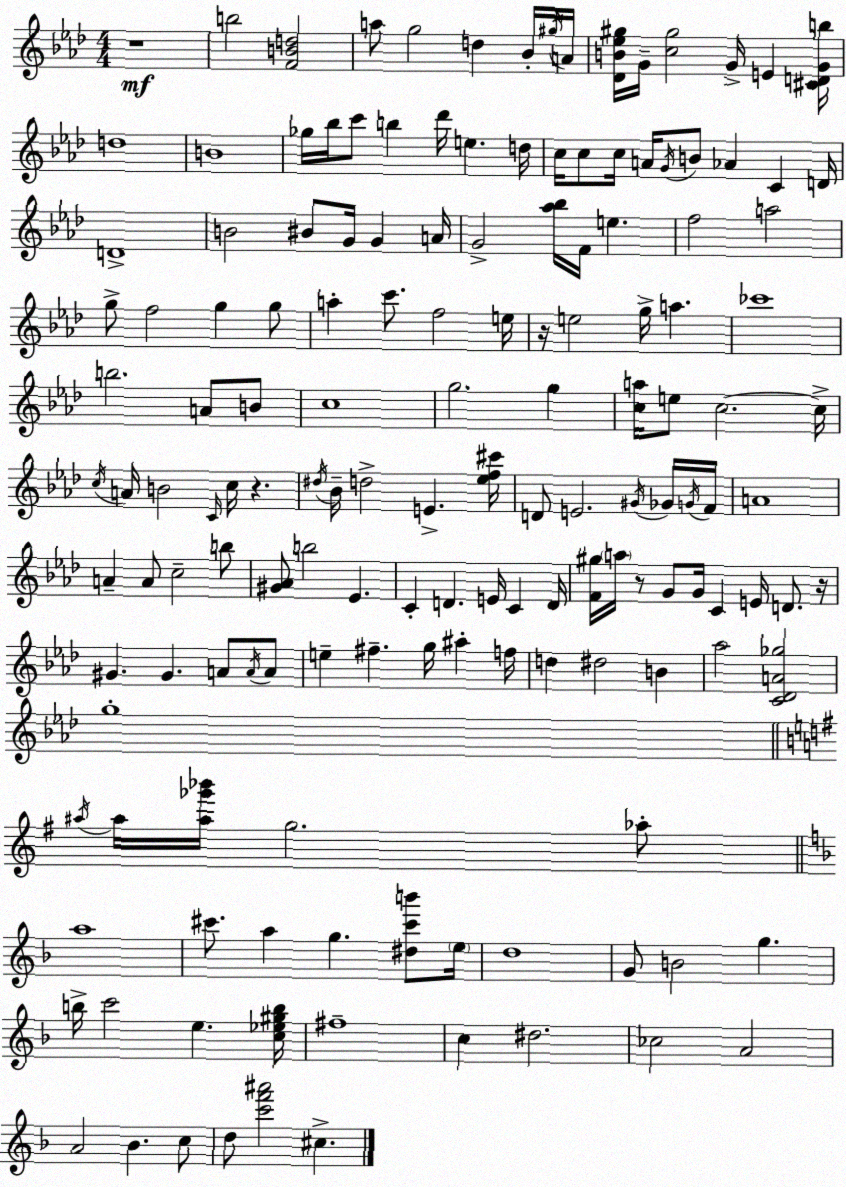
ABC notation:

X:1
T:
M:4/4
L:1/8
K:Fm
!mf!z8 | =b4 [F=B=d]4 | =a g4 =d2 .B/2 {/^g/2} =A/2 | [D=Be^g]/2 !tenuto!=G/2 [c^g]4 !accent!=G/2 =E2 [^C=D=G=b]/2 |
=d8 | =B8 | _g/2 b/2 c' =b2 d'/2 =e3 =d/2 | c/2 c c/2 =A/2 {/G/2} =B _A2 C2 =D/2 |
!accent!=D8 | =B4 ^B G/2 G2 =A/2 | !accent!G4 [ab]/2 F/2 =e3 | f4 =a4 |
!accent!g f4 g2 g | .=a2 c'3/2 f4 =e/2 | z/2 =e4 !accent!g/2 =a3 | _c'8 |
=b6 =A =B | c8 | g6 g2 | [c=a]/2 =e c6- !accent!c/2 |
{/c/2} =A/2 =B4 {C/2} c/2 z3 | {/^d/2} !tenuto!B/2 !accent!=d4 !accent!=E3 [_ef^c']/2 | =D =E6 {/^G/2} _G/2 {/=G/2} F/2 | =A8 |
!tenuto!=A2 =A !tenuto!c4 =b | [^GA] =b4 E3 | .C2 =D3 =E/2 C2 =D/2 | [F^g]/2 =a/2 z =G =G/2 C2 =E/2 =D3/2 z/2 |
^G3 ^G3 =A {/=A/2} =A | !tenuto!=e2 !tenuto!^f3 g/2 .^a2 =f/2 | =d2 ^d4 =B2 | a4 [CD=A_g]4 |
.g8 ||
K:Em
{/^a/2} ^a/2 [^a_g'_b']/2 =g6 ._a ||
K:Dm
a8 | ^c'3/2 a2 g3 [^d^c'=b'] e/2 | d8 | G =B4 g3 |
!accent!=b/2 c'4 e3 [c_e^g=b]/2 | !tenuto!^f8 | c2 ^d6 | _c4 A4 |
A4 B3 c | d [c'f'^a']4 !accent!^c3 |]